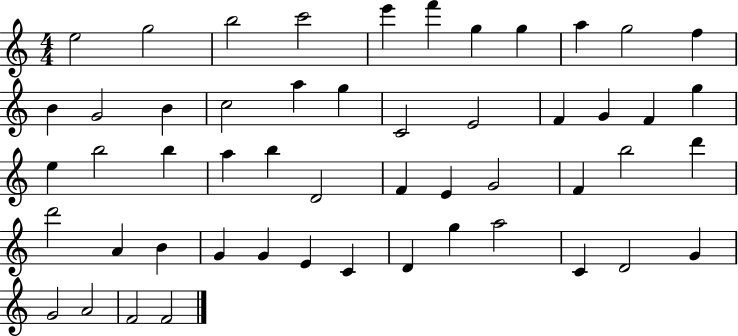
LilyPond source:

{
  \clef treble
  \numericTimeSignature
  \time 4/4
  \key c \major
  e''2 g''2 | b''2 c'''2 | e'''4 f'''4 g''4 g''4 | a''4 g''2 f''4 | \break b'4 g'2 b'4 | c''2 a''4 g''4 | c'2 e'2 | f'4 g'4 f'4 g''4 | \break e''4 b''2 b''4 | a''4 b''4 d'2 | f'4 e'4 g'2 | f'4 b''2 d'''4 | \break d'''2 a'4 b'4 | g'4 g'4 e'4 c'4 | d'4 g''4 a''2 | c'4 d'2 g'4 | \break g'2 a'2 | f'2 f'2 | \bar "|."
}